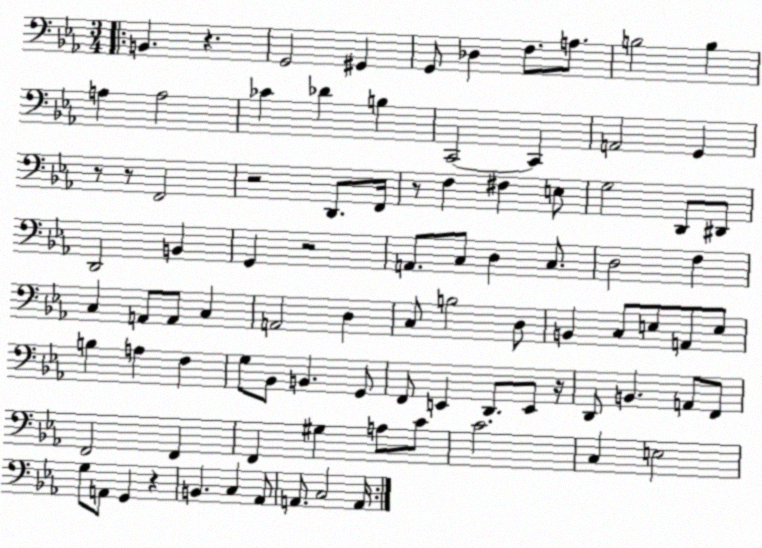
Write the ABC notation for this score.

X:1
T:
M:3/4
L:1/8
K:Eb clef=bass
|: =B,,3 z3 | G,,4 ^G,,2 | G,, _D,2 F,3/2 =A,3/2 | =B,4 =B,2 |
=A,2 =A,4 | _C2 _D2 =B,2 | C,,4- C,,2 | =A,,4 G,,2 |
z z F,,4 | z4 D,,3/2 F,,/2 | z F,2 ^F,2 =E, | G,4 D,, ^D,, |
D,,4 =B,,2 | G,,2 z4 | =A,,3/2 C, D,2 C,3/2 | D,4 F,2 |
C,2 =A,, =A,, C,2 | =A,,4 D,2 | C, =B,4 D, | =B,,2 C, =E, =A,, =E, |
=B,2 =A,2 F,2 | G, B,, =B,,3 G,, | F,, =E,,2 D,,3/2 =E,, z/2 | D,, =B,,3 =A,, F,, |
F,,4 F,,2 | F,,2 ^G,2 =A, C | C6 | C,2 =E,4 |
G, =A,, G,,2 z2 | =B,,3 C,2 A,, | =A,,3/2 C,4 =A,,/2 :|